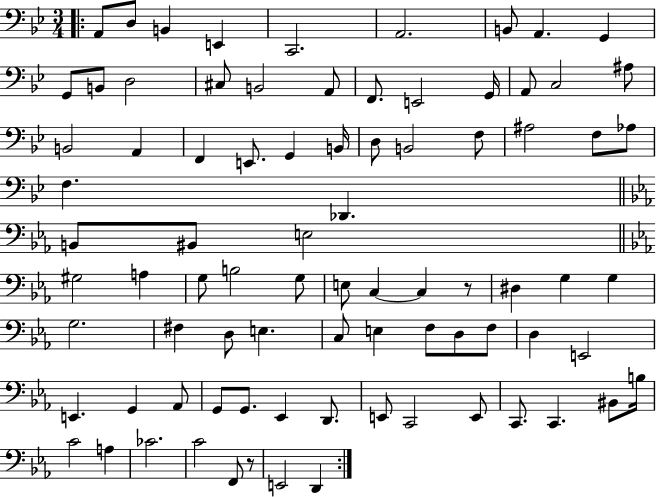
A2/e D3/e B2/q E2/q C2/h. A2/h. B2/e A2/q. G2/q G2/e B2/e D3/h C#3/e B2/h A2/e F2/e. E2/h G2/s A2/e C3/h A#3/e B2/h A2/q F2/q E2/e. G2/q B2/s D3/e B2/h F3/e A#3/h F3/e Ab3/e F3/q. Db2/q. B2/e B#2/e E3/h G#3/h A3/q G3/e B3/h G3/e E3/e C3/q C3/q R/e D#3/q G3/q G3/q G3/h. F#3/q D3/e E3/q. C3/e E3/q F3/e D3/e F3/e D3/q E2/h E2/q. G2/q Ab2/e G2/e G2/e. Eb2/q D2/e. E2/e C2/h E2/e C2/e. C2/q. B#2/e B3/s C4/h A3/q Cb4/h. C4/h F2/e R/e E2/h D2/q